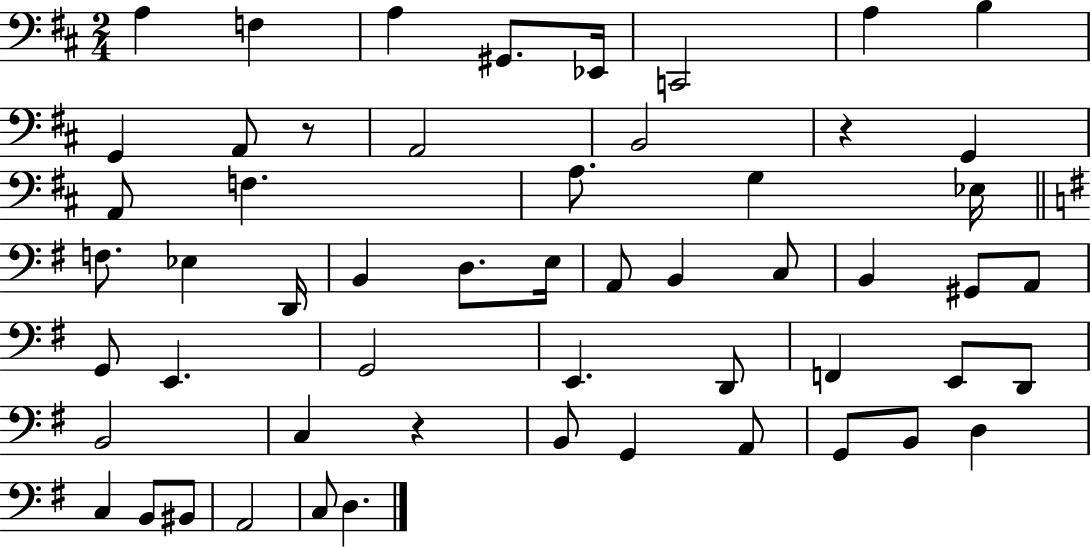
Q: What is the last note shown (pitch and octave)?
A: D3